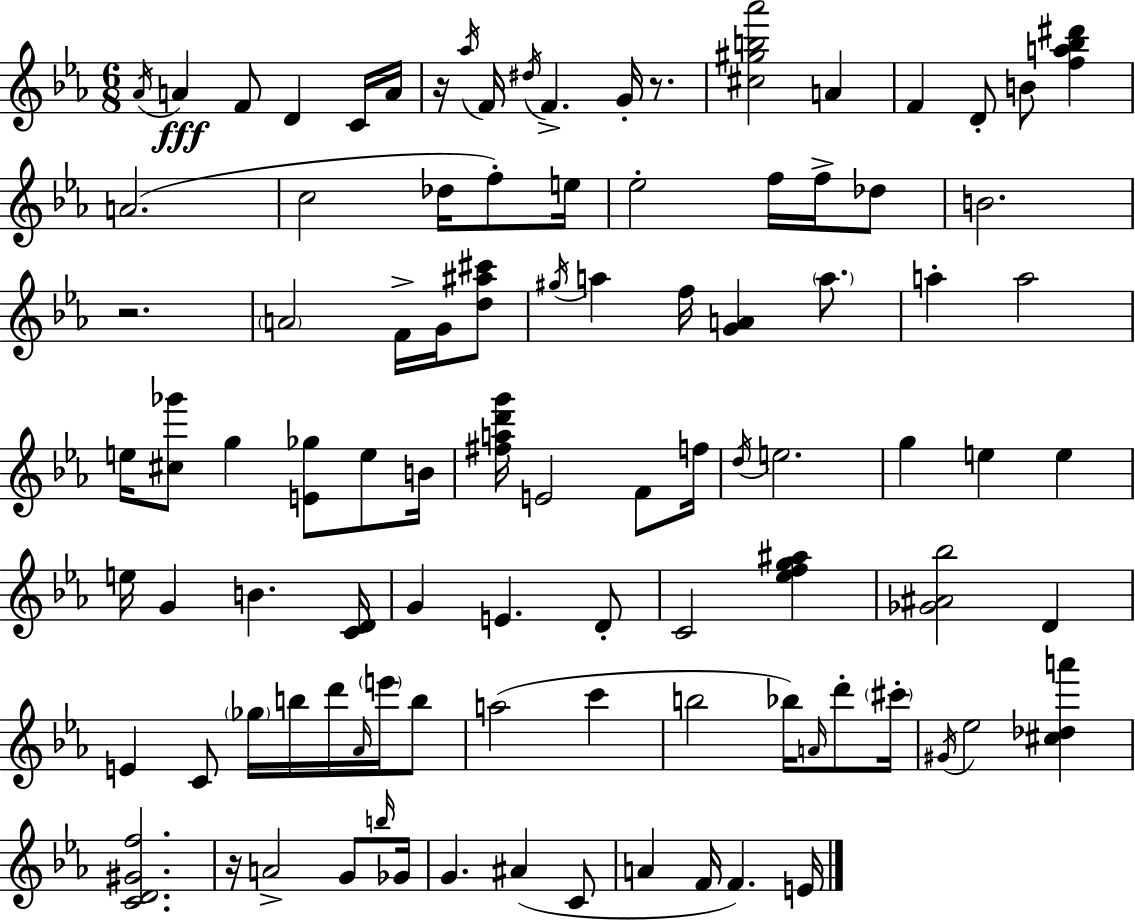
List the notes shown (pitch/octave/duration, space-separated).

{Ab4/s} A4/q F4/e D4/q C4/s A4/s R/s {Ab5/s} F4/s {D#5/s} F4/q. G4/s R/e. [C#5,G#5,B5,Ab6]/h A4/q F4/q D4/e B4/e [F5,A5,Bb5,D#6]/q A4/h. C5/h Db5/s F5/e E5/s Eb5/h F5/s F5/s Db5/e B4/h. R/h. A4/h F4/s G4/s [D5,A#5,C#6]/e {G#5/s} A5/q F5/s [G4,A4]/q A5/e. A5/q A5/h E5/s [C#5,Gb6]/e G5/q [E4,Gb5]/e E5/e B4/s [F#5,A5,D6,G6]/s E4/h F4/e F5/s {D5/s} E5/h. G5/q E5/q E5/q E5/s G4/q B4/q. [C4,D4]/s G4/q E4/q. D4/e C4/h [Eb5,F5,G5,A#5]/q [Gb4,A#4,Bb5]/h D4/q E4/q C4/e Gb5/s B5/s D6/s {Ab4/s} E6/s B5/e A5/h C6/q B5/h Bb5/s {A4/s} D6/e C#6/s {G#4/s} Eb5/h [C#5,Db5,A6]/q [C4,D4,G#4,F5]/h. R/s A4/h G4/e {B5/s} Gb4/s G4/q. A#4/q C4/e A4/q F4/s F4/q. E4/s